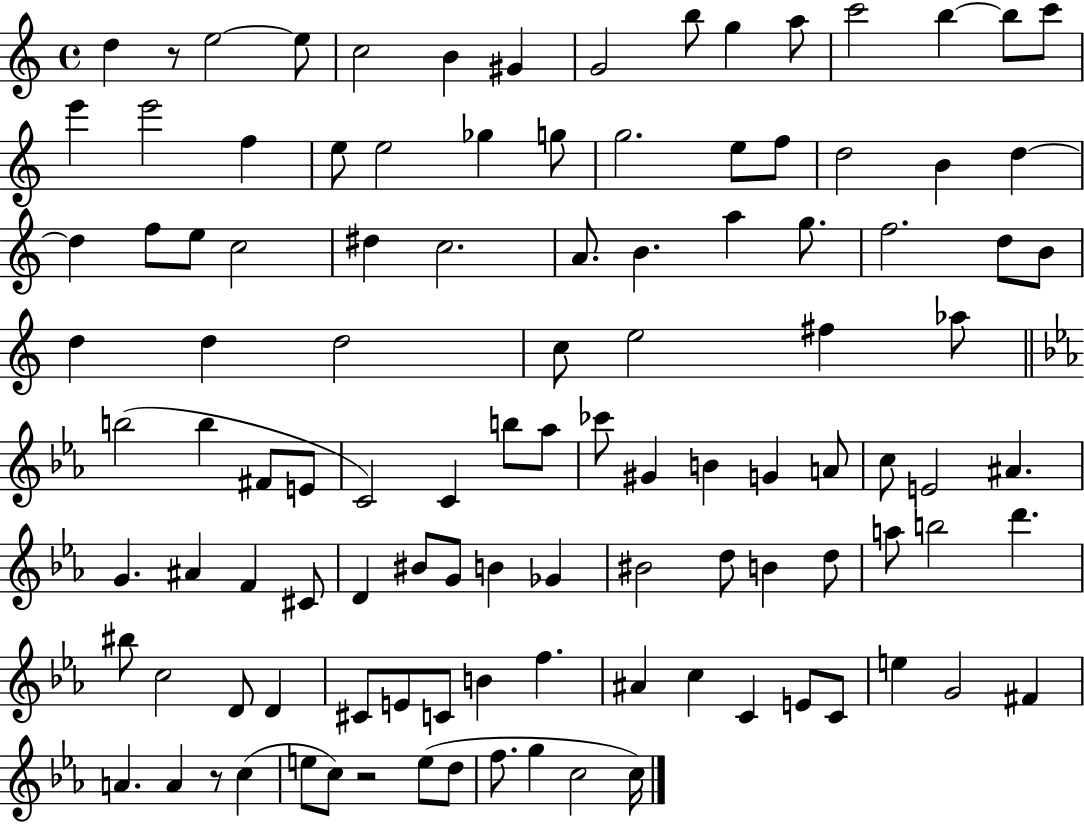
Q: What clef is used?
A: treble